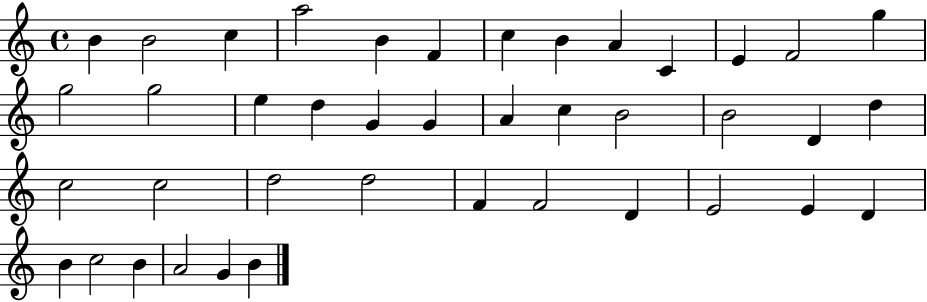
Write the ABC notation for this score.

X:1
T:
M:C
L:1/8
K:C
B2 B4 c2 | a4 B2 F2 | c2 B2 A2 C2 | E2 F4 g2 |
g4 g4 | e2 d2 G2 G2 | A2 c2 B4 | B4 D2 d2 |
c4 c4 | d4 d4 | F2 F4 D2 | E4 E2 D2 |
B2 c4 B2 | A4 G2 B2 |]